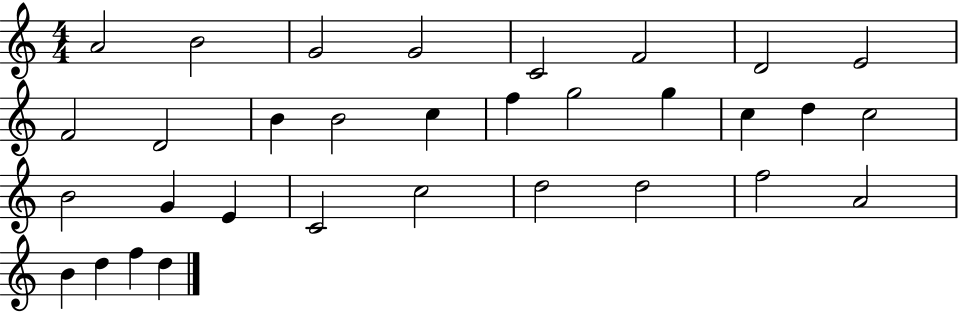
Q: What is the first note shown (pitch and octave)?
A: A4